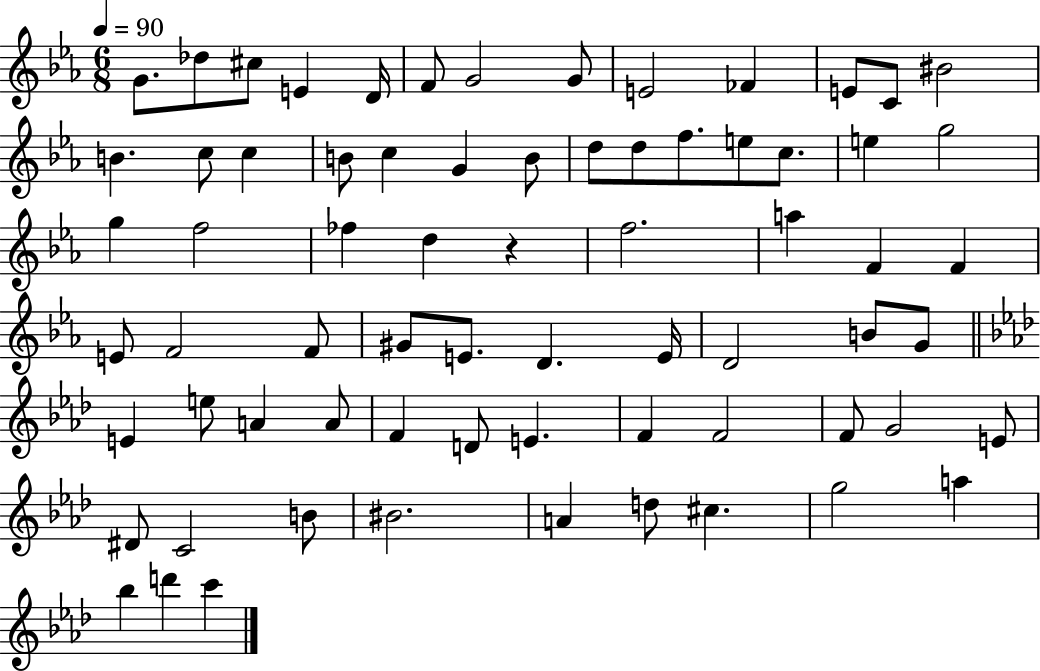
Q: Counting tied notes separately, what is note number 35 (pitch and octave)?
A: F4